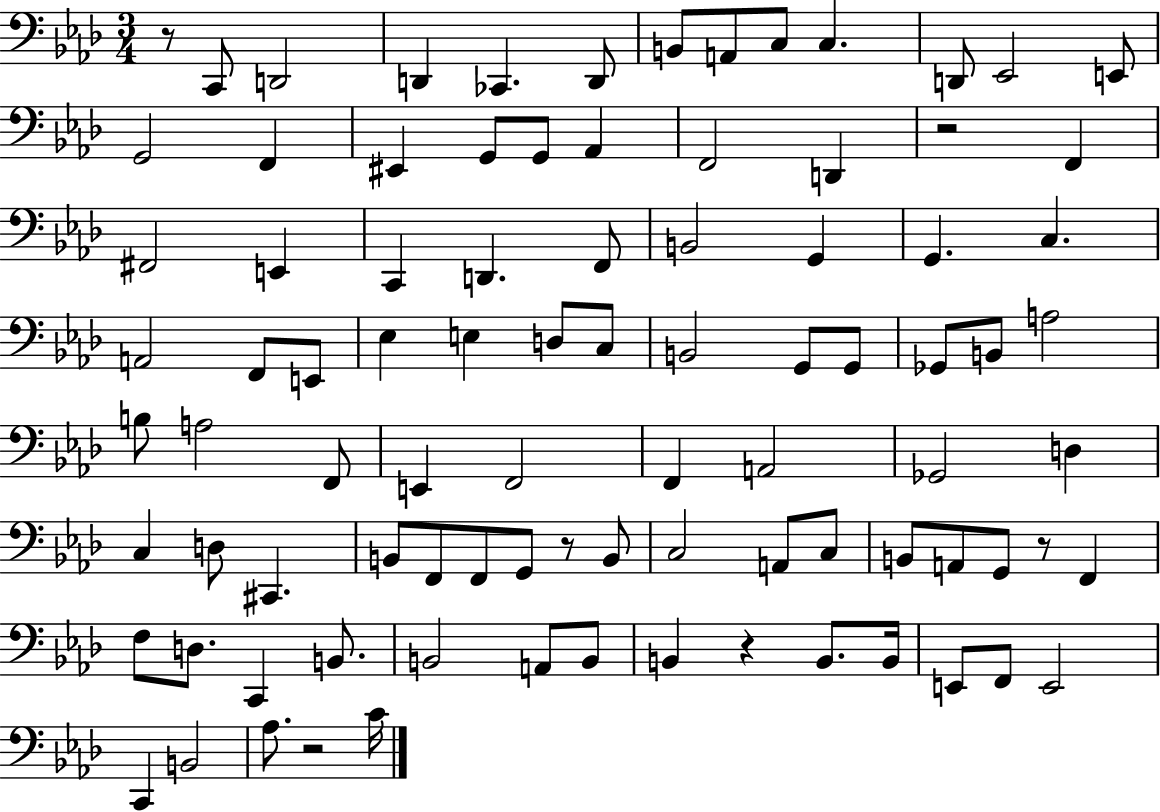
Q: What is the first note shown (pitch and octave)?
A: C2